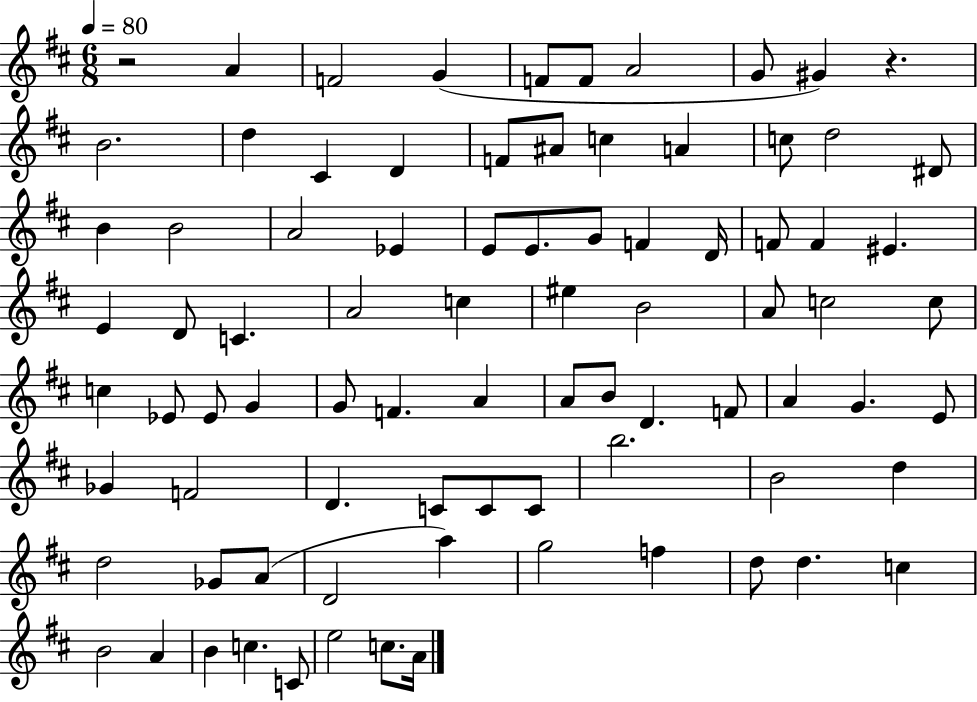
R/h A4/q F4/h G4/q F4/e F4/e A4/h G4/e G#4/q R/q. B4/h. D5/q C#4/q D4/q F4/e A#4/e C5/q A4/q C5/e D5/h D#4/e B4/q B4/h A4/h Eb4/q E4/e E4/e. G4/e F4/q D4/s F4/e F4/q E#4/q. E4/q D4/e C4/q. A4/h C5/q E#5/q B4/h A4/e C5/h C5/e C5/q Eb4/e Eb4/e G4/q G4/e F4/q. A4/q A4/e B4/e D4/q. F4/e A4/q G4/q. E4/e Gb4/q F4/h D4/q. C4/e C4/e C4/e B5/h. B4/h D5/q D5/h Gb4/e A4/e D4/h A5/q G5/h F5/q D5/e D5/q. C5/q B4/h A4/q B4/q C5/q. C4/e E5/h C5/e. A4/s